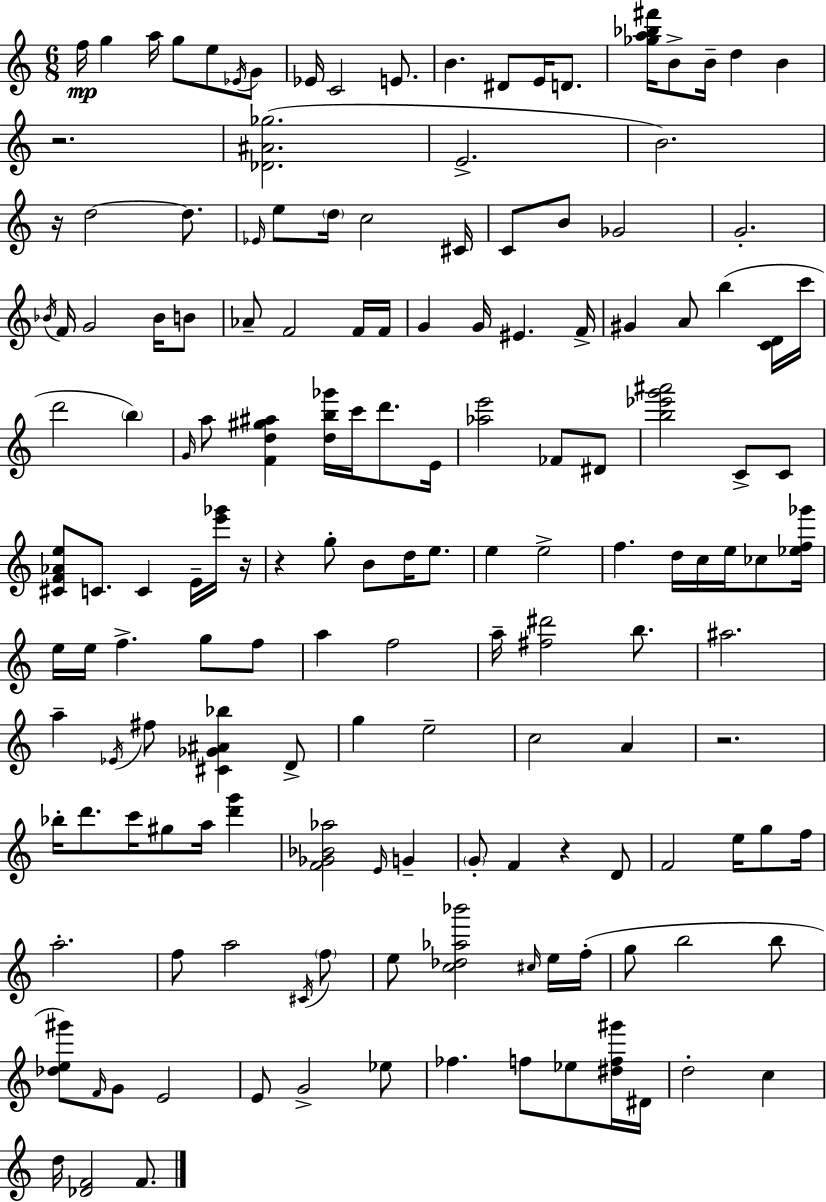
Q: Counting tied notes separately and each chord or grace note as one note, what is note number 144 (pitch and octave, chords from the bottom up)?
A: D#4